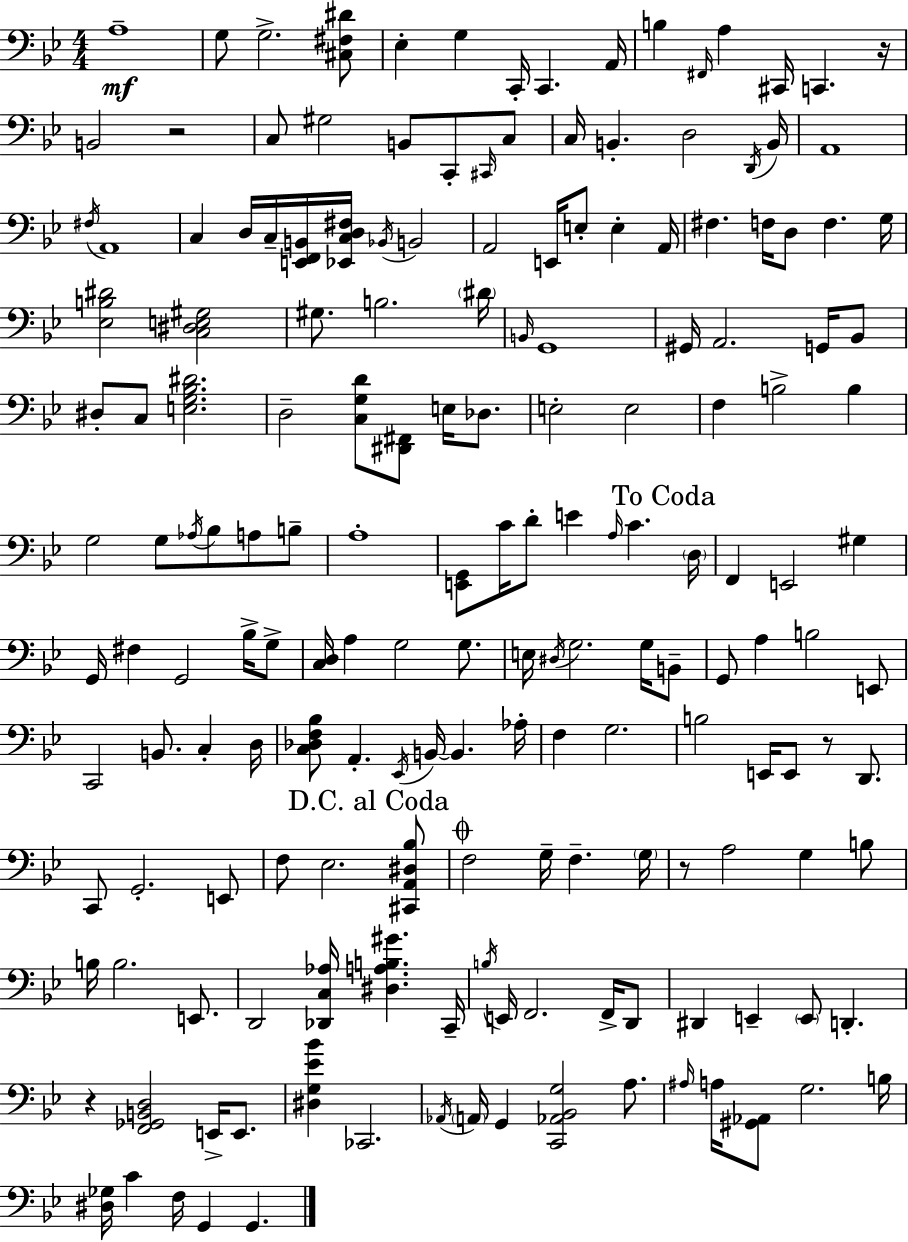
X:1
T:
M:4/4
L:1/8
K:Bb clef=bass
!mf!!tenuto!A,8 | G, !accent!G,6 [^C,^F,^D] | .E,2 G,2 .C,,/2 C,,3 A,,/2 | =B,2 {^F,,/2} A,2 ^C,,/2 =C,,3 z/2 |
=B,,4 z4 | C, ^G,4 =B,, .C,, {^C,,/2} =C, | C,/2 .=B,,3 D,4 {/D,,/2} =B,,/2 | A,,8 |
{/^F,/2} A,,8 | C,2 D,/2 !tenuto!C,/2 [=E,,F,,=B,,]/2 [_E,,C,D,^F,]/2 {/_B,,/2} =B,,4 | A,,4 =E,,/2 .=E, .=E,2 A,,/2 | ^F,3 =F,/2 D, =F,3 G,/2 |
[E,=B,^D]4 [C,^D,=E,^G,]4 | ^G,3/2 =B,6 ^D/2 | {=B,,/2} G,,8 | ^G,,/2 A,,6 =G,,/2 B,, |
.^D, C, [=E,G,B,^D]6 | !tenuto!D,4 [C,G,D] [^D,,^F,,] =E,/2 _D,3/2 | .=E,4 =E,4 | F,2 !accent!=B,4 =B,2 |
G,4 G, {/_A,/2} B, =A, !tenuto!=B, | .A,8 | [=E,,G,,] C/2 .D =E2 {A,/2} C3 D,/2 "^To Coda"| F,,2 =E,,4 ^G,2 |
G,,/2 ^F,2 G,,4 !accent!B,/2 !accent!G, | [C,D,]/2 A,2 G,4 G,3/2 | =E,/2 {/^D,/2} G,6 G,/2 !tenuto!=B,, | G,, A,2 =B,4 =E,, |
C,,4 =B,,3/2 .C,2 D,/2 | [C,_D,F,B,] .A,,3 {/E,,/2} =B,,/2- =B,,3 ._A,/2 | F,2 G,6 | =B,4 =E,,/2 =E,, z D,,3/2 |
C,, .G,,6 =E,, | F, E,6 [^C,,A,,^D,B,] "^D.C. al Coda"| !coda!F,4 !tenuto!G,/2 !tenuto!F,3 G,/2 | z A,4 G,2 =B, |
=B,/2 =B,6 =E,,3/2 | D,,4 [_D,,C,_A,]/2 [^D,=A,=B,^G]3 !tenuto!C,,/2 | {/=B,/2} =E,,/2 F,,6 !accent!F,,/2 D,, | ^D,,2 !tenuto!=E,,2 =E,, .=D,,3 |
z2 [F,,_G,,=B,,D,]4 !accent!=E,,/2 =E,,3/2 | [^D,G,EB]2 _C,,6 | {/_A,,/2} =A,,/2 G,,2 [C,,_A,,B,,G,]4 =A,3/2 | {^A,/2} =A,/2 [^G,,_A,,] =G,6 =B,/2 |
[^D,_G,]/2 C2 F,/2 =G,,2 =G,,3 |]